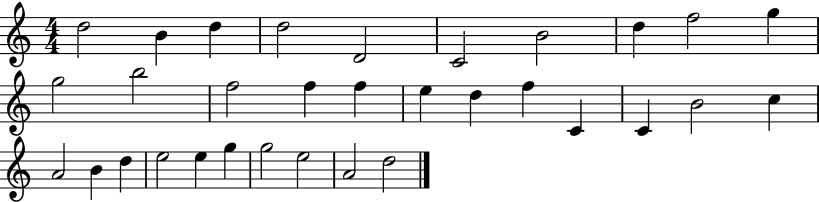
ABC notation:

X:1
T:
M:4/4
L:1/8
K:C
d4 B2 d2 | d4 D4 | C4 B4 | d2 f4 g2 |
g4 b4 | f4 f2 f2 | e2 d2 f2 C2 | C2 B4 c2 |
A4 B2 d2 | e4 e2 g2 | g4 e4 | A4 d4 |]